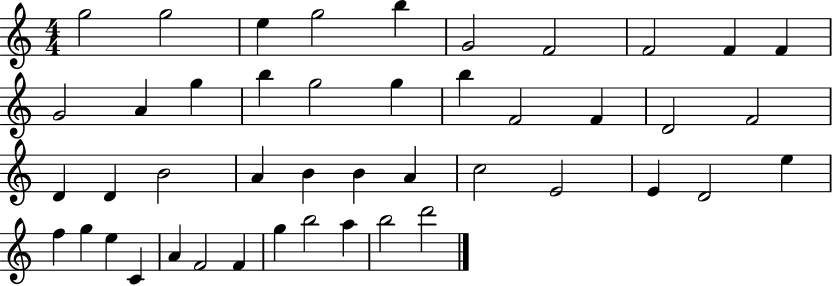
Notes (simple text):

G5/h G5/h E5/q G5/h B5/q G4/h F4/h F4/h F4/q F4/q G4/h A4/q G5/q B5/q G5/h G5/q B5/q F4/h F4/q D4/h F4/h D4/q D4/q B4/h A4/q B4/q B4/q A4/q C5/h E4/h E4/q D4/h E5/q F5/q G5/q E5/q C4/q A4/q F4/h F4/q G5/q B5/h A5/q B5/h D6/h